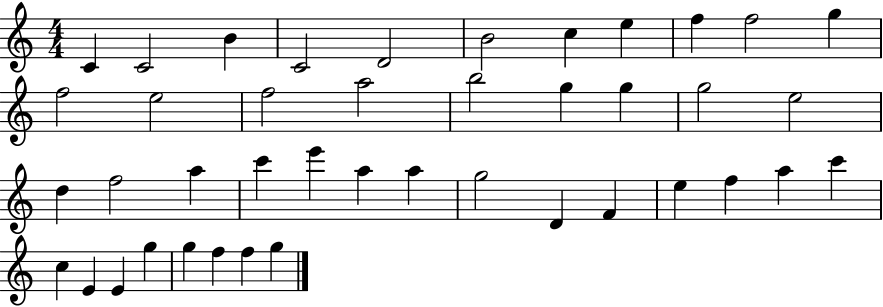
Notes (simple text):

C4/q C4/h B4/q C4/h D4/h B4/h C5/q E5/q F5/q F5/h G5/q F5/h E5/h F5/h A5/h B5/h G5/q G5/q G5/h E5/h D5/q F5/h A5/q C6/q E6/q A5/q A5/q G5/h D4/q F4/q E5/q F5/q A5/q C6/q C5/q E4/q E4/q G5/q G5/q F5/q F5/q G5/q